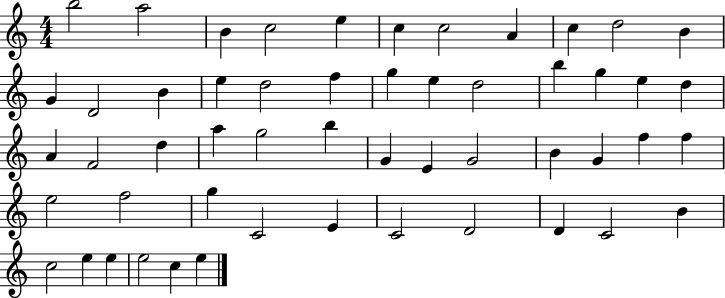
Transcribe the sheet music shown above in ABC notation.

X:1
T:
M:4/4
L:1/8
K:C
b4 a4 | B2 c4 e2 | c2 c4 A2 | c2 d4 B2 |
G2 D4 B2 | e2 d4 f2 | g2 e2 d4 | b2 g2 e2 d2 |
A2 F4 d2 | a2 g4 b2 | G2 E2 G4 | B2 G2 f2 f2 |
e4 f4 | g2 C4 E2 | C4 D4 | D2 C4 B2 |
c4 e2 e2 | e4 c2 e2 |]